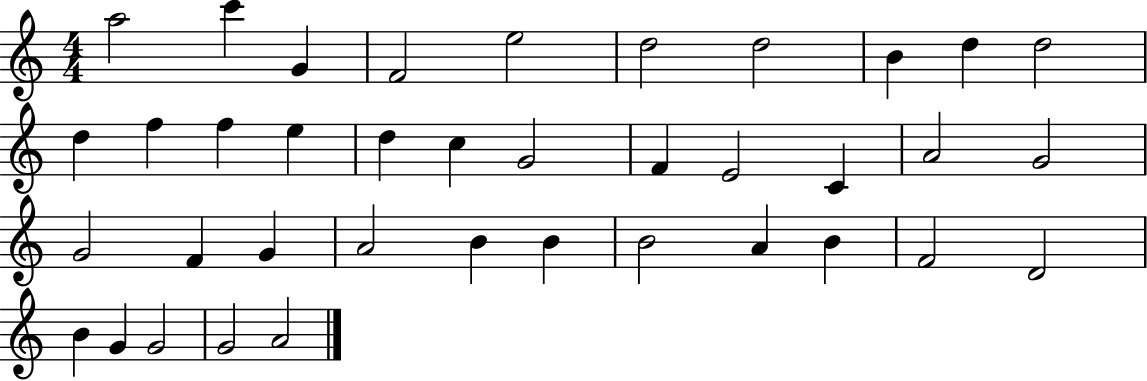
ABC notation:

X:1
T:
M:4/4
L:1/8
K:C
a4 c'2 G2 | F4 e4 | d4 d4 | B2 d2 d4 |
d2 f2 f2 e2 | d2 c2 G4 | F2 E4 C2 | A4 G4 |
G4 F2 G2 | A4 B2 B2 | B4 A2 B2 | F4 D4 |
B2 G2 G4 | G4 A4 |]